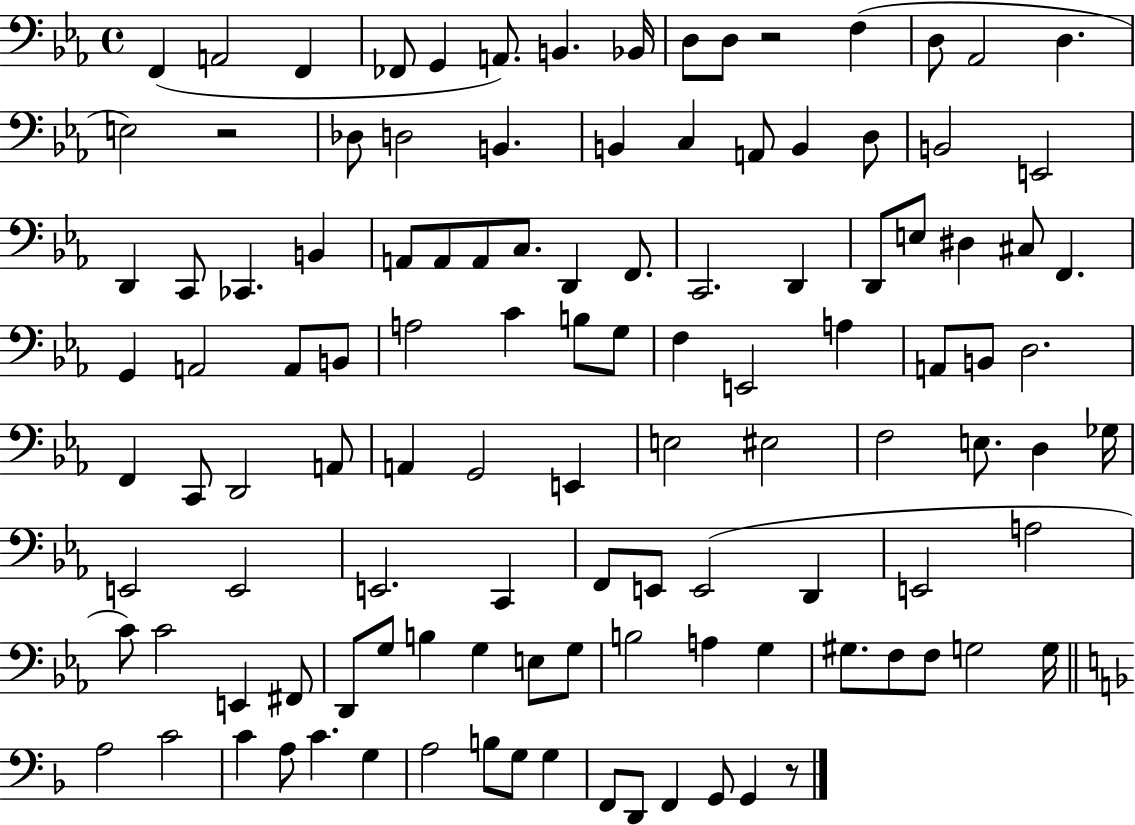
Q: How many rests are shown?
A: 3